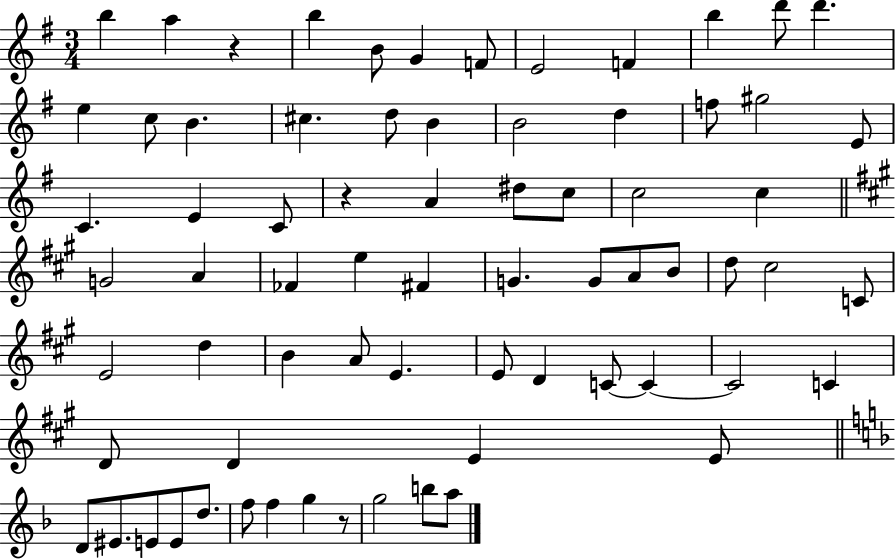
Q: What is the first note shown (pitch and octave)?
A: B5